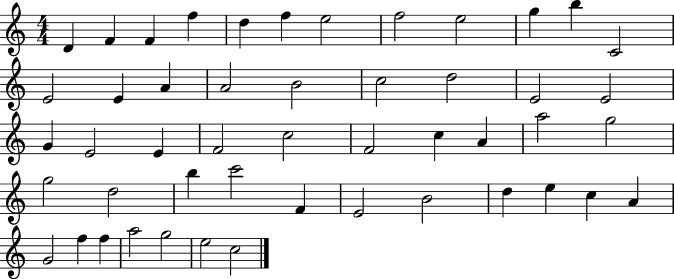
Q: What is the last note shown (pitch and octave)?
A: C5